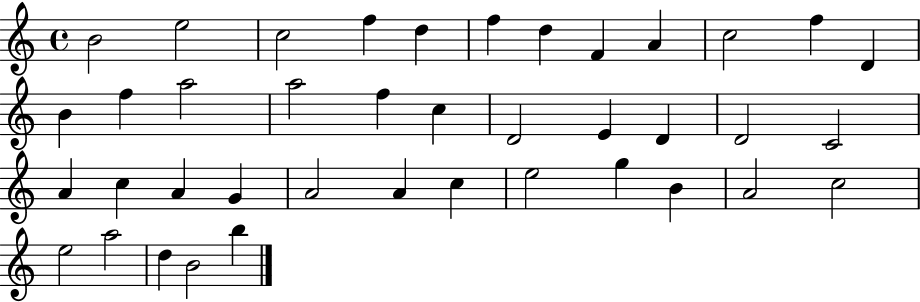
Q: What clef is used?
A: treble